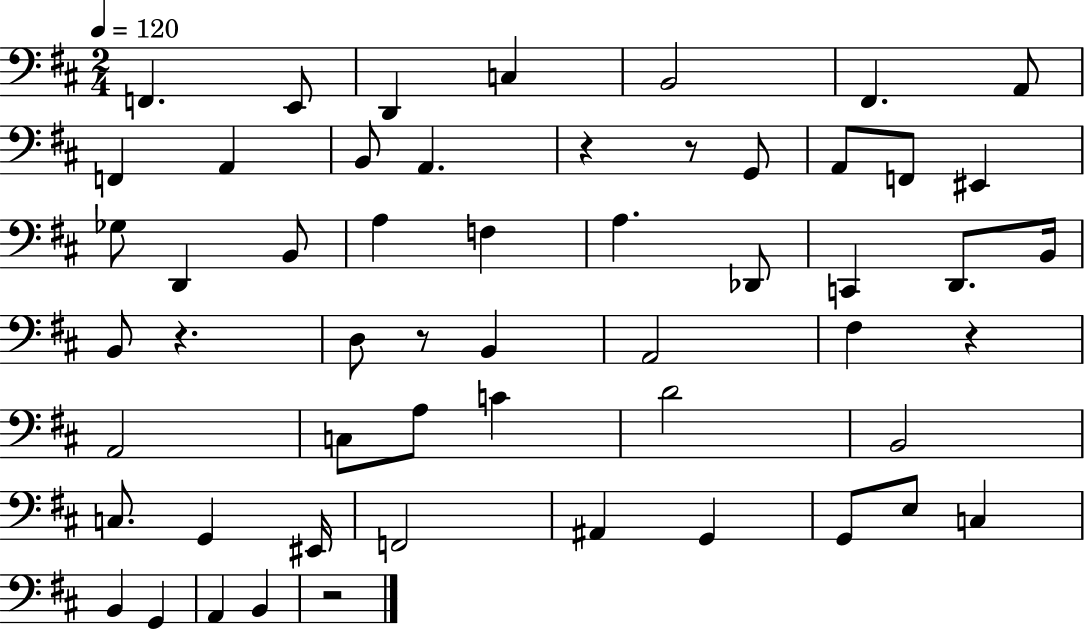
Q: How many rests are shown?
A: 6